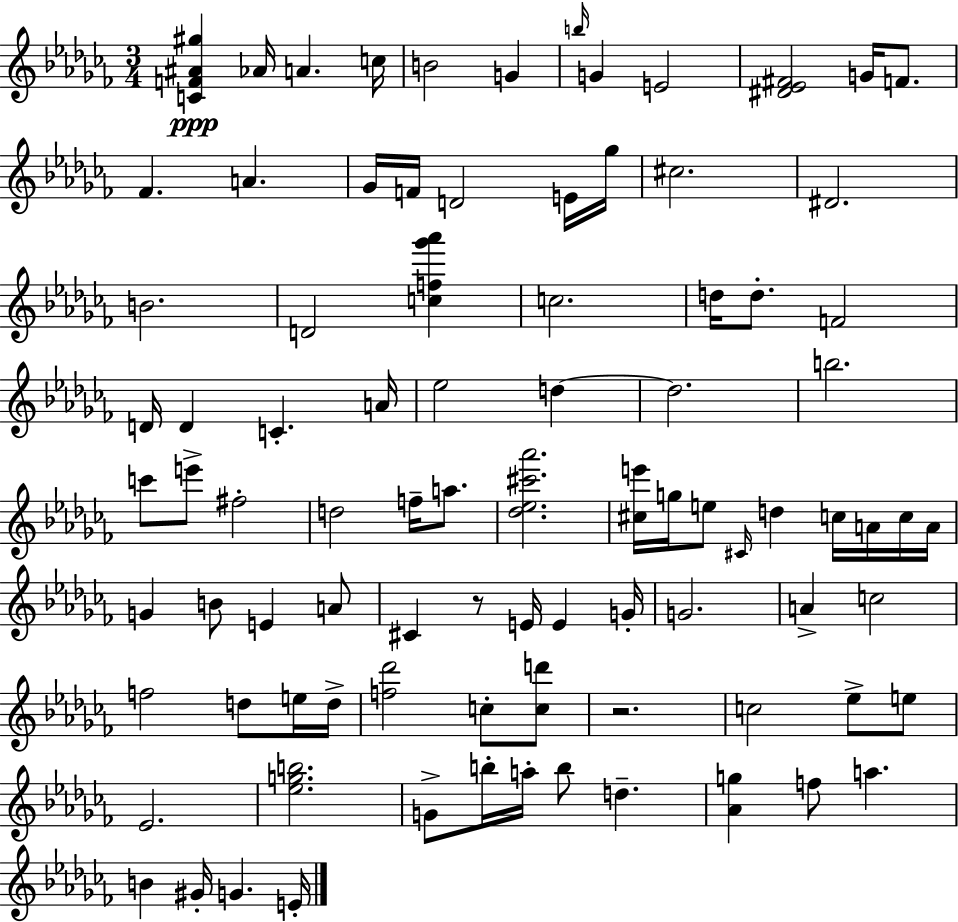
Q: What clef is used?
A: treble